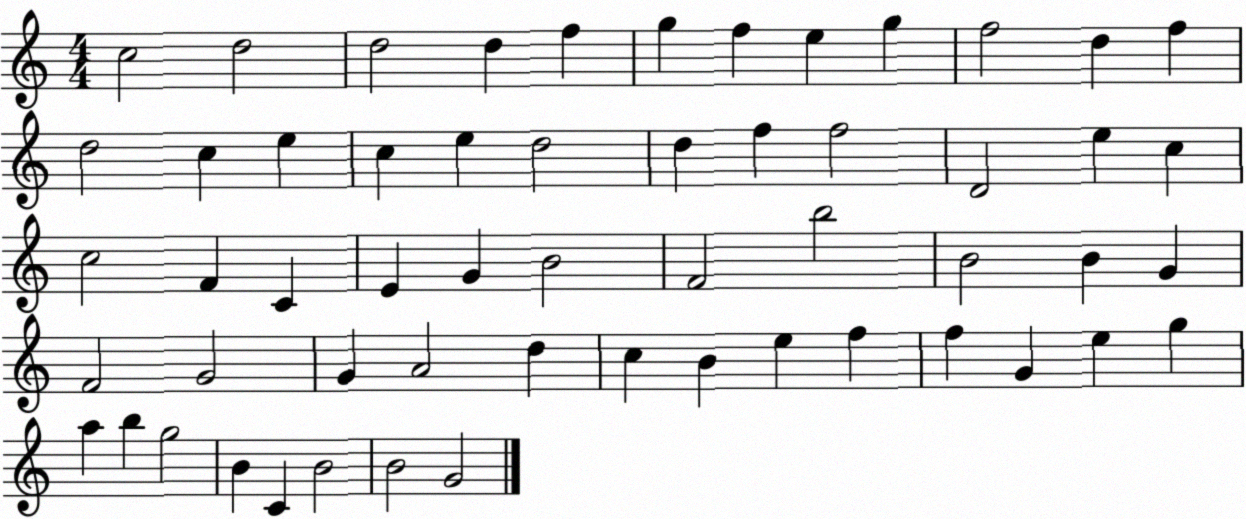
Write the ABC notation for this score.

X:1
T:
M:4/4
L:1/8
K:C
c4 d4 | d4 d2 f2 | g2 f2 e2 g2 | f4 d2 f2 |
d4 c2 e2 | c2 e2 d4 | d2 f2 f4 | D4 e2 c2 |
c4 F2 C2 | E2 G2 B4 | F4 b4 | B4 B2 G2 |
F4 G4 | G2 A4 d2 | c2 B2 e2 f2 | f2 G2 e2 g2 |
a2 b2 g4 | B2 C2 B4 | B4 G4 |]